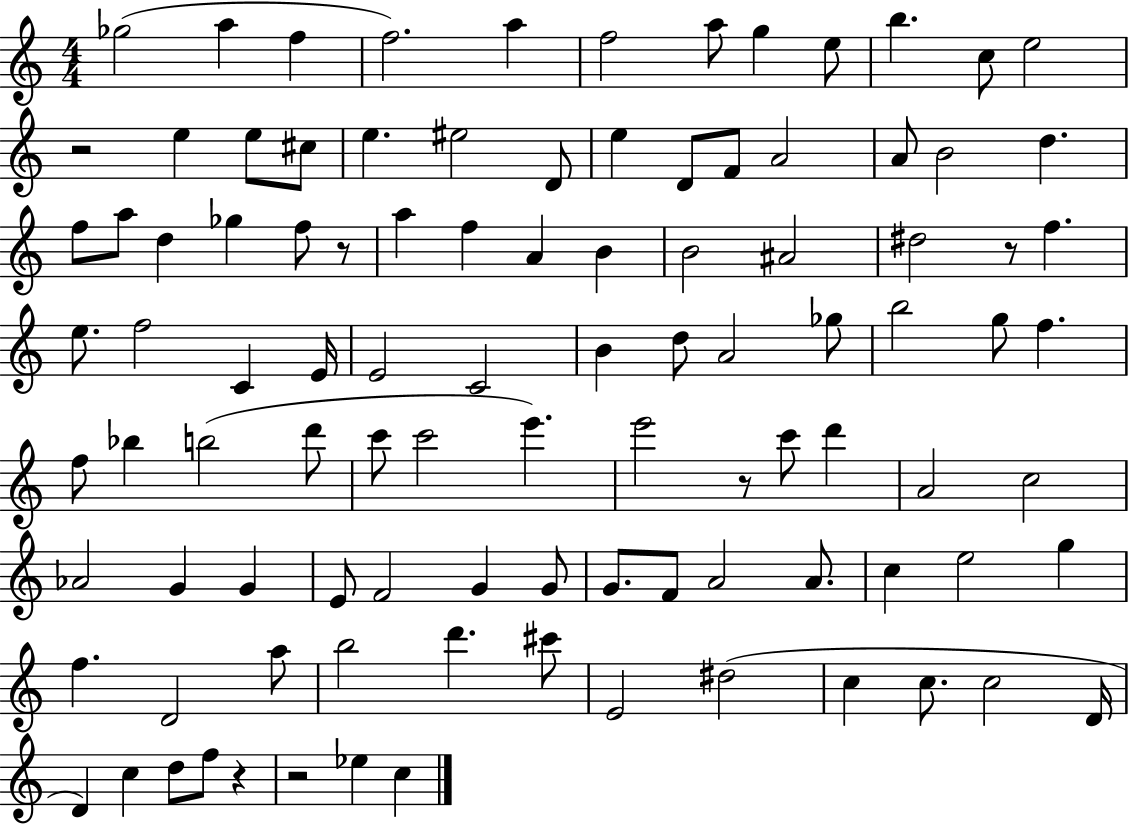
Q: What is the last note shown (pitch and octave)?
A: C5